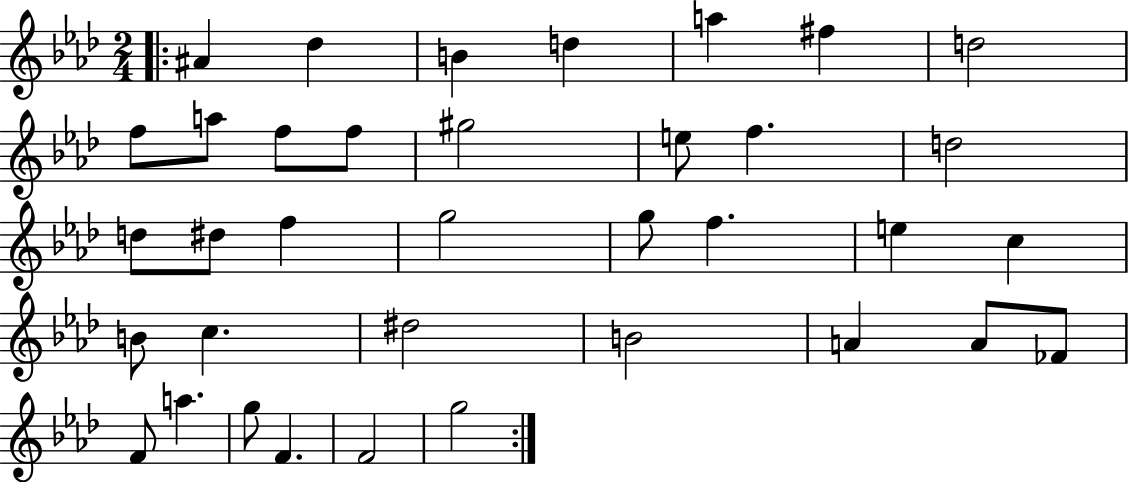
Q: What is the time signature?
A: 2/4